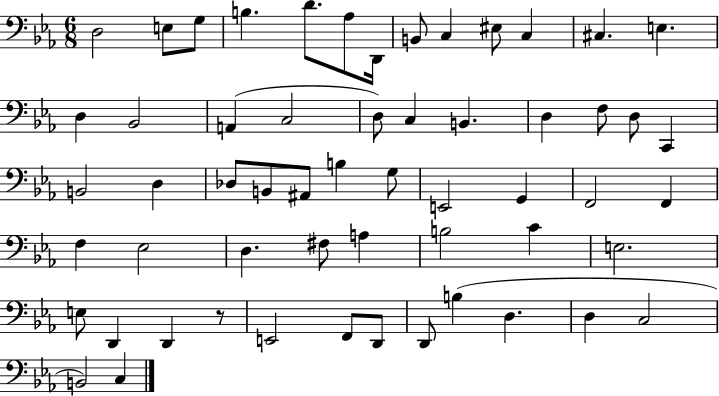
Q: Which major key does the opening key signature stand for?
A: Eb major